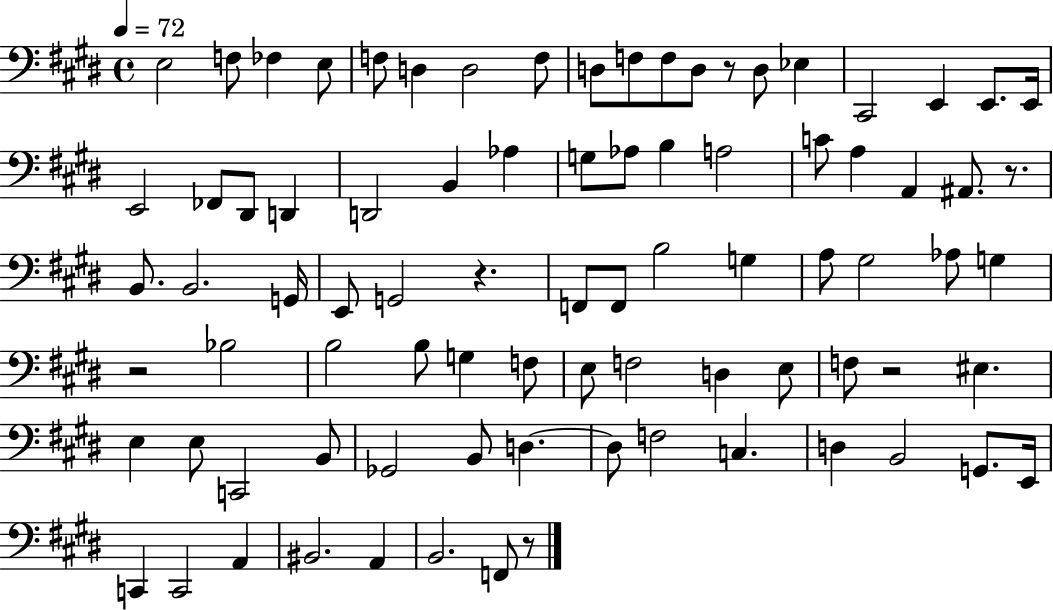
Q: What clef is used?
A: bass